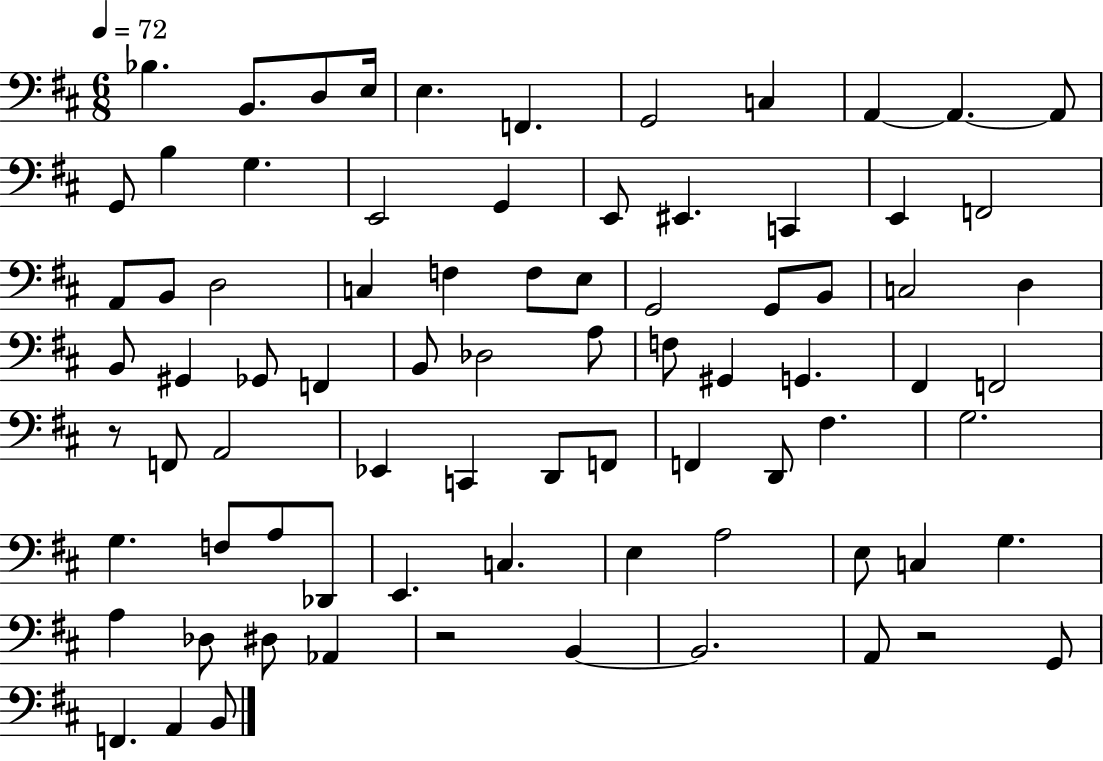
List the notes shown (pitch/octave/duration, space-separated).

Bb3/q. B2/e. D3/e E3/s E3/q. F2/q. G2/h C3/q A2/q A2/q. A2/e G2/e B3/q G3/q. E2/h G2/q E2/e E#2/q. C2/q E2/q F2/h A2/e B2/e D3/h C3/q F3/q F3/e E3/e G2/h G2/e B2/e C3/h D3/q B2/e G#2/q Gb2/e F2/q B2/e Db3/h A3/e F3/e G#2/q G2/q. F#2/q F2/h R/e F2/e A2/h Eb2/q C2/q D2/e F2/e F2/q D2/e F#3/q. G3/h. G3/q. F3/e A3/e Db2/e E2/q. C3/q. E3/q A3/h E3/e C3/q G3/q. A3/q Db3/e D#3/e Ab2/q R/h B2/q B2/h. A2/e R/h G2/e F2/q. A2/q B2/e